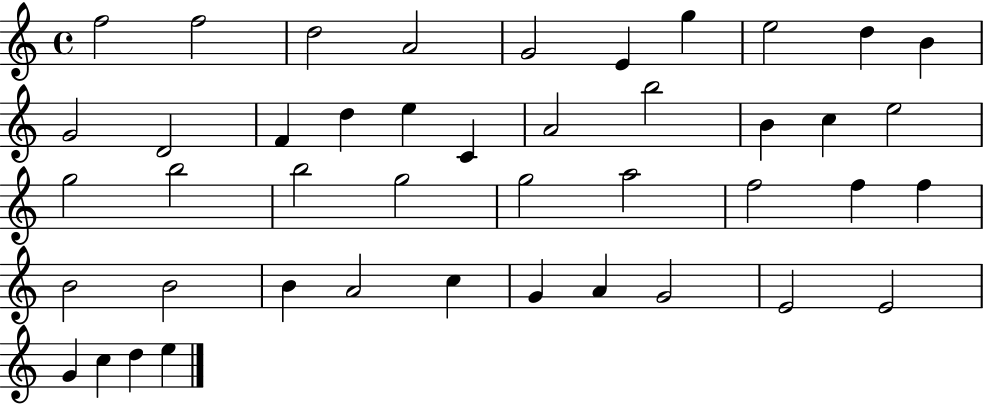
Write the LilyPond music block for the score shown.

{
  \clef treble
  \time 4/4
  \defaultTimeSignature
  \key c \major
  f''2 f''2 | d''2 a'2 | g'2 e'4 g''4 | e''2 d''4 b'4 | \break g'2 d'2 | f'4 d''4 e''4 c'4 | a'2 b''2 | b'4 c''4 e''2 | \break g''2 b''2 | b''2 g''2 | g''2 a''2 | f''2 f''4 f''4 | \break b'2 b'2 | b'4 a'2 c''4 | g'4 a'4 g'2 | e'2 e'2 | \break g'4 c''4 d''4 e''4 | \bar "|."
}